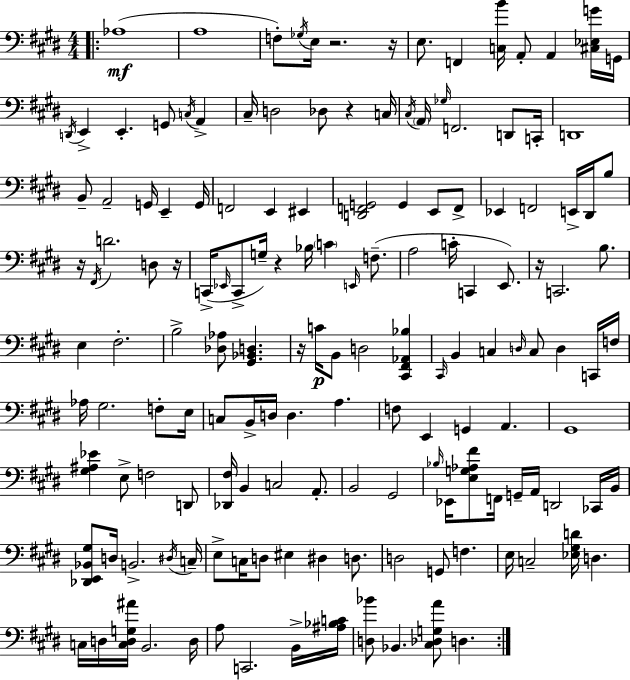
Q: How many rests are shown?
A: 8